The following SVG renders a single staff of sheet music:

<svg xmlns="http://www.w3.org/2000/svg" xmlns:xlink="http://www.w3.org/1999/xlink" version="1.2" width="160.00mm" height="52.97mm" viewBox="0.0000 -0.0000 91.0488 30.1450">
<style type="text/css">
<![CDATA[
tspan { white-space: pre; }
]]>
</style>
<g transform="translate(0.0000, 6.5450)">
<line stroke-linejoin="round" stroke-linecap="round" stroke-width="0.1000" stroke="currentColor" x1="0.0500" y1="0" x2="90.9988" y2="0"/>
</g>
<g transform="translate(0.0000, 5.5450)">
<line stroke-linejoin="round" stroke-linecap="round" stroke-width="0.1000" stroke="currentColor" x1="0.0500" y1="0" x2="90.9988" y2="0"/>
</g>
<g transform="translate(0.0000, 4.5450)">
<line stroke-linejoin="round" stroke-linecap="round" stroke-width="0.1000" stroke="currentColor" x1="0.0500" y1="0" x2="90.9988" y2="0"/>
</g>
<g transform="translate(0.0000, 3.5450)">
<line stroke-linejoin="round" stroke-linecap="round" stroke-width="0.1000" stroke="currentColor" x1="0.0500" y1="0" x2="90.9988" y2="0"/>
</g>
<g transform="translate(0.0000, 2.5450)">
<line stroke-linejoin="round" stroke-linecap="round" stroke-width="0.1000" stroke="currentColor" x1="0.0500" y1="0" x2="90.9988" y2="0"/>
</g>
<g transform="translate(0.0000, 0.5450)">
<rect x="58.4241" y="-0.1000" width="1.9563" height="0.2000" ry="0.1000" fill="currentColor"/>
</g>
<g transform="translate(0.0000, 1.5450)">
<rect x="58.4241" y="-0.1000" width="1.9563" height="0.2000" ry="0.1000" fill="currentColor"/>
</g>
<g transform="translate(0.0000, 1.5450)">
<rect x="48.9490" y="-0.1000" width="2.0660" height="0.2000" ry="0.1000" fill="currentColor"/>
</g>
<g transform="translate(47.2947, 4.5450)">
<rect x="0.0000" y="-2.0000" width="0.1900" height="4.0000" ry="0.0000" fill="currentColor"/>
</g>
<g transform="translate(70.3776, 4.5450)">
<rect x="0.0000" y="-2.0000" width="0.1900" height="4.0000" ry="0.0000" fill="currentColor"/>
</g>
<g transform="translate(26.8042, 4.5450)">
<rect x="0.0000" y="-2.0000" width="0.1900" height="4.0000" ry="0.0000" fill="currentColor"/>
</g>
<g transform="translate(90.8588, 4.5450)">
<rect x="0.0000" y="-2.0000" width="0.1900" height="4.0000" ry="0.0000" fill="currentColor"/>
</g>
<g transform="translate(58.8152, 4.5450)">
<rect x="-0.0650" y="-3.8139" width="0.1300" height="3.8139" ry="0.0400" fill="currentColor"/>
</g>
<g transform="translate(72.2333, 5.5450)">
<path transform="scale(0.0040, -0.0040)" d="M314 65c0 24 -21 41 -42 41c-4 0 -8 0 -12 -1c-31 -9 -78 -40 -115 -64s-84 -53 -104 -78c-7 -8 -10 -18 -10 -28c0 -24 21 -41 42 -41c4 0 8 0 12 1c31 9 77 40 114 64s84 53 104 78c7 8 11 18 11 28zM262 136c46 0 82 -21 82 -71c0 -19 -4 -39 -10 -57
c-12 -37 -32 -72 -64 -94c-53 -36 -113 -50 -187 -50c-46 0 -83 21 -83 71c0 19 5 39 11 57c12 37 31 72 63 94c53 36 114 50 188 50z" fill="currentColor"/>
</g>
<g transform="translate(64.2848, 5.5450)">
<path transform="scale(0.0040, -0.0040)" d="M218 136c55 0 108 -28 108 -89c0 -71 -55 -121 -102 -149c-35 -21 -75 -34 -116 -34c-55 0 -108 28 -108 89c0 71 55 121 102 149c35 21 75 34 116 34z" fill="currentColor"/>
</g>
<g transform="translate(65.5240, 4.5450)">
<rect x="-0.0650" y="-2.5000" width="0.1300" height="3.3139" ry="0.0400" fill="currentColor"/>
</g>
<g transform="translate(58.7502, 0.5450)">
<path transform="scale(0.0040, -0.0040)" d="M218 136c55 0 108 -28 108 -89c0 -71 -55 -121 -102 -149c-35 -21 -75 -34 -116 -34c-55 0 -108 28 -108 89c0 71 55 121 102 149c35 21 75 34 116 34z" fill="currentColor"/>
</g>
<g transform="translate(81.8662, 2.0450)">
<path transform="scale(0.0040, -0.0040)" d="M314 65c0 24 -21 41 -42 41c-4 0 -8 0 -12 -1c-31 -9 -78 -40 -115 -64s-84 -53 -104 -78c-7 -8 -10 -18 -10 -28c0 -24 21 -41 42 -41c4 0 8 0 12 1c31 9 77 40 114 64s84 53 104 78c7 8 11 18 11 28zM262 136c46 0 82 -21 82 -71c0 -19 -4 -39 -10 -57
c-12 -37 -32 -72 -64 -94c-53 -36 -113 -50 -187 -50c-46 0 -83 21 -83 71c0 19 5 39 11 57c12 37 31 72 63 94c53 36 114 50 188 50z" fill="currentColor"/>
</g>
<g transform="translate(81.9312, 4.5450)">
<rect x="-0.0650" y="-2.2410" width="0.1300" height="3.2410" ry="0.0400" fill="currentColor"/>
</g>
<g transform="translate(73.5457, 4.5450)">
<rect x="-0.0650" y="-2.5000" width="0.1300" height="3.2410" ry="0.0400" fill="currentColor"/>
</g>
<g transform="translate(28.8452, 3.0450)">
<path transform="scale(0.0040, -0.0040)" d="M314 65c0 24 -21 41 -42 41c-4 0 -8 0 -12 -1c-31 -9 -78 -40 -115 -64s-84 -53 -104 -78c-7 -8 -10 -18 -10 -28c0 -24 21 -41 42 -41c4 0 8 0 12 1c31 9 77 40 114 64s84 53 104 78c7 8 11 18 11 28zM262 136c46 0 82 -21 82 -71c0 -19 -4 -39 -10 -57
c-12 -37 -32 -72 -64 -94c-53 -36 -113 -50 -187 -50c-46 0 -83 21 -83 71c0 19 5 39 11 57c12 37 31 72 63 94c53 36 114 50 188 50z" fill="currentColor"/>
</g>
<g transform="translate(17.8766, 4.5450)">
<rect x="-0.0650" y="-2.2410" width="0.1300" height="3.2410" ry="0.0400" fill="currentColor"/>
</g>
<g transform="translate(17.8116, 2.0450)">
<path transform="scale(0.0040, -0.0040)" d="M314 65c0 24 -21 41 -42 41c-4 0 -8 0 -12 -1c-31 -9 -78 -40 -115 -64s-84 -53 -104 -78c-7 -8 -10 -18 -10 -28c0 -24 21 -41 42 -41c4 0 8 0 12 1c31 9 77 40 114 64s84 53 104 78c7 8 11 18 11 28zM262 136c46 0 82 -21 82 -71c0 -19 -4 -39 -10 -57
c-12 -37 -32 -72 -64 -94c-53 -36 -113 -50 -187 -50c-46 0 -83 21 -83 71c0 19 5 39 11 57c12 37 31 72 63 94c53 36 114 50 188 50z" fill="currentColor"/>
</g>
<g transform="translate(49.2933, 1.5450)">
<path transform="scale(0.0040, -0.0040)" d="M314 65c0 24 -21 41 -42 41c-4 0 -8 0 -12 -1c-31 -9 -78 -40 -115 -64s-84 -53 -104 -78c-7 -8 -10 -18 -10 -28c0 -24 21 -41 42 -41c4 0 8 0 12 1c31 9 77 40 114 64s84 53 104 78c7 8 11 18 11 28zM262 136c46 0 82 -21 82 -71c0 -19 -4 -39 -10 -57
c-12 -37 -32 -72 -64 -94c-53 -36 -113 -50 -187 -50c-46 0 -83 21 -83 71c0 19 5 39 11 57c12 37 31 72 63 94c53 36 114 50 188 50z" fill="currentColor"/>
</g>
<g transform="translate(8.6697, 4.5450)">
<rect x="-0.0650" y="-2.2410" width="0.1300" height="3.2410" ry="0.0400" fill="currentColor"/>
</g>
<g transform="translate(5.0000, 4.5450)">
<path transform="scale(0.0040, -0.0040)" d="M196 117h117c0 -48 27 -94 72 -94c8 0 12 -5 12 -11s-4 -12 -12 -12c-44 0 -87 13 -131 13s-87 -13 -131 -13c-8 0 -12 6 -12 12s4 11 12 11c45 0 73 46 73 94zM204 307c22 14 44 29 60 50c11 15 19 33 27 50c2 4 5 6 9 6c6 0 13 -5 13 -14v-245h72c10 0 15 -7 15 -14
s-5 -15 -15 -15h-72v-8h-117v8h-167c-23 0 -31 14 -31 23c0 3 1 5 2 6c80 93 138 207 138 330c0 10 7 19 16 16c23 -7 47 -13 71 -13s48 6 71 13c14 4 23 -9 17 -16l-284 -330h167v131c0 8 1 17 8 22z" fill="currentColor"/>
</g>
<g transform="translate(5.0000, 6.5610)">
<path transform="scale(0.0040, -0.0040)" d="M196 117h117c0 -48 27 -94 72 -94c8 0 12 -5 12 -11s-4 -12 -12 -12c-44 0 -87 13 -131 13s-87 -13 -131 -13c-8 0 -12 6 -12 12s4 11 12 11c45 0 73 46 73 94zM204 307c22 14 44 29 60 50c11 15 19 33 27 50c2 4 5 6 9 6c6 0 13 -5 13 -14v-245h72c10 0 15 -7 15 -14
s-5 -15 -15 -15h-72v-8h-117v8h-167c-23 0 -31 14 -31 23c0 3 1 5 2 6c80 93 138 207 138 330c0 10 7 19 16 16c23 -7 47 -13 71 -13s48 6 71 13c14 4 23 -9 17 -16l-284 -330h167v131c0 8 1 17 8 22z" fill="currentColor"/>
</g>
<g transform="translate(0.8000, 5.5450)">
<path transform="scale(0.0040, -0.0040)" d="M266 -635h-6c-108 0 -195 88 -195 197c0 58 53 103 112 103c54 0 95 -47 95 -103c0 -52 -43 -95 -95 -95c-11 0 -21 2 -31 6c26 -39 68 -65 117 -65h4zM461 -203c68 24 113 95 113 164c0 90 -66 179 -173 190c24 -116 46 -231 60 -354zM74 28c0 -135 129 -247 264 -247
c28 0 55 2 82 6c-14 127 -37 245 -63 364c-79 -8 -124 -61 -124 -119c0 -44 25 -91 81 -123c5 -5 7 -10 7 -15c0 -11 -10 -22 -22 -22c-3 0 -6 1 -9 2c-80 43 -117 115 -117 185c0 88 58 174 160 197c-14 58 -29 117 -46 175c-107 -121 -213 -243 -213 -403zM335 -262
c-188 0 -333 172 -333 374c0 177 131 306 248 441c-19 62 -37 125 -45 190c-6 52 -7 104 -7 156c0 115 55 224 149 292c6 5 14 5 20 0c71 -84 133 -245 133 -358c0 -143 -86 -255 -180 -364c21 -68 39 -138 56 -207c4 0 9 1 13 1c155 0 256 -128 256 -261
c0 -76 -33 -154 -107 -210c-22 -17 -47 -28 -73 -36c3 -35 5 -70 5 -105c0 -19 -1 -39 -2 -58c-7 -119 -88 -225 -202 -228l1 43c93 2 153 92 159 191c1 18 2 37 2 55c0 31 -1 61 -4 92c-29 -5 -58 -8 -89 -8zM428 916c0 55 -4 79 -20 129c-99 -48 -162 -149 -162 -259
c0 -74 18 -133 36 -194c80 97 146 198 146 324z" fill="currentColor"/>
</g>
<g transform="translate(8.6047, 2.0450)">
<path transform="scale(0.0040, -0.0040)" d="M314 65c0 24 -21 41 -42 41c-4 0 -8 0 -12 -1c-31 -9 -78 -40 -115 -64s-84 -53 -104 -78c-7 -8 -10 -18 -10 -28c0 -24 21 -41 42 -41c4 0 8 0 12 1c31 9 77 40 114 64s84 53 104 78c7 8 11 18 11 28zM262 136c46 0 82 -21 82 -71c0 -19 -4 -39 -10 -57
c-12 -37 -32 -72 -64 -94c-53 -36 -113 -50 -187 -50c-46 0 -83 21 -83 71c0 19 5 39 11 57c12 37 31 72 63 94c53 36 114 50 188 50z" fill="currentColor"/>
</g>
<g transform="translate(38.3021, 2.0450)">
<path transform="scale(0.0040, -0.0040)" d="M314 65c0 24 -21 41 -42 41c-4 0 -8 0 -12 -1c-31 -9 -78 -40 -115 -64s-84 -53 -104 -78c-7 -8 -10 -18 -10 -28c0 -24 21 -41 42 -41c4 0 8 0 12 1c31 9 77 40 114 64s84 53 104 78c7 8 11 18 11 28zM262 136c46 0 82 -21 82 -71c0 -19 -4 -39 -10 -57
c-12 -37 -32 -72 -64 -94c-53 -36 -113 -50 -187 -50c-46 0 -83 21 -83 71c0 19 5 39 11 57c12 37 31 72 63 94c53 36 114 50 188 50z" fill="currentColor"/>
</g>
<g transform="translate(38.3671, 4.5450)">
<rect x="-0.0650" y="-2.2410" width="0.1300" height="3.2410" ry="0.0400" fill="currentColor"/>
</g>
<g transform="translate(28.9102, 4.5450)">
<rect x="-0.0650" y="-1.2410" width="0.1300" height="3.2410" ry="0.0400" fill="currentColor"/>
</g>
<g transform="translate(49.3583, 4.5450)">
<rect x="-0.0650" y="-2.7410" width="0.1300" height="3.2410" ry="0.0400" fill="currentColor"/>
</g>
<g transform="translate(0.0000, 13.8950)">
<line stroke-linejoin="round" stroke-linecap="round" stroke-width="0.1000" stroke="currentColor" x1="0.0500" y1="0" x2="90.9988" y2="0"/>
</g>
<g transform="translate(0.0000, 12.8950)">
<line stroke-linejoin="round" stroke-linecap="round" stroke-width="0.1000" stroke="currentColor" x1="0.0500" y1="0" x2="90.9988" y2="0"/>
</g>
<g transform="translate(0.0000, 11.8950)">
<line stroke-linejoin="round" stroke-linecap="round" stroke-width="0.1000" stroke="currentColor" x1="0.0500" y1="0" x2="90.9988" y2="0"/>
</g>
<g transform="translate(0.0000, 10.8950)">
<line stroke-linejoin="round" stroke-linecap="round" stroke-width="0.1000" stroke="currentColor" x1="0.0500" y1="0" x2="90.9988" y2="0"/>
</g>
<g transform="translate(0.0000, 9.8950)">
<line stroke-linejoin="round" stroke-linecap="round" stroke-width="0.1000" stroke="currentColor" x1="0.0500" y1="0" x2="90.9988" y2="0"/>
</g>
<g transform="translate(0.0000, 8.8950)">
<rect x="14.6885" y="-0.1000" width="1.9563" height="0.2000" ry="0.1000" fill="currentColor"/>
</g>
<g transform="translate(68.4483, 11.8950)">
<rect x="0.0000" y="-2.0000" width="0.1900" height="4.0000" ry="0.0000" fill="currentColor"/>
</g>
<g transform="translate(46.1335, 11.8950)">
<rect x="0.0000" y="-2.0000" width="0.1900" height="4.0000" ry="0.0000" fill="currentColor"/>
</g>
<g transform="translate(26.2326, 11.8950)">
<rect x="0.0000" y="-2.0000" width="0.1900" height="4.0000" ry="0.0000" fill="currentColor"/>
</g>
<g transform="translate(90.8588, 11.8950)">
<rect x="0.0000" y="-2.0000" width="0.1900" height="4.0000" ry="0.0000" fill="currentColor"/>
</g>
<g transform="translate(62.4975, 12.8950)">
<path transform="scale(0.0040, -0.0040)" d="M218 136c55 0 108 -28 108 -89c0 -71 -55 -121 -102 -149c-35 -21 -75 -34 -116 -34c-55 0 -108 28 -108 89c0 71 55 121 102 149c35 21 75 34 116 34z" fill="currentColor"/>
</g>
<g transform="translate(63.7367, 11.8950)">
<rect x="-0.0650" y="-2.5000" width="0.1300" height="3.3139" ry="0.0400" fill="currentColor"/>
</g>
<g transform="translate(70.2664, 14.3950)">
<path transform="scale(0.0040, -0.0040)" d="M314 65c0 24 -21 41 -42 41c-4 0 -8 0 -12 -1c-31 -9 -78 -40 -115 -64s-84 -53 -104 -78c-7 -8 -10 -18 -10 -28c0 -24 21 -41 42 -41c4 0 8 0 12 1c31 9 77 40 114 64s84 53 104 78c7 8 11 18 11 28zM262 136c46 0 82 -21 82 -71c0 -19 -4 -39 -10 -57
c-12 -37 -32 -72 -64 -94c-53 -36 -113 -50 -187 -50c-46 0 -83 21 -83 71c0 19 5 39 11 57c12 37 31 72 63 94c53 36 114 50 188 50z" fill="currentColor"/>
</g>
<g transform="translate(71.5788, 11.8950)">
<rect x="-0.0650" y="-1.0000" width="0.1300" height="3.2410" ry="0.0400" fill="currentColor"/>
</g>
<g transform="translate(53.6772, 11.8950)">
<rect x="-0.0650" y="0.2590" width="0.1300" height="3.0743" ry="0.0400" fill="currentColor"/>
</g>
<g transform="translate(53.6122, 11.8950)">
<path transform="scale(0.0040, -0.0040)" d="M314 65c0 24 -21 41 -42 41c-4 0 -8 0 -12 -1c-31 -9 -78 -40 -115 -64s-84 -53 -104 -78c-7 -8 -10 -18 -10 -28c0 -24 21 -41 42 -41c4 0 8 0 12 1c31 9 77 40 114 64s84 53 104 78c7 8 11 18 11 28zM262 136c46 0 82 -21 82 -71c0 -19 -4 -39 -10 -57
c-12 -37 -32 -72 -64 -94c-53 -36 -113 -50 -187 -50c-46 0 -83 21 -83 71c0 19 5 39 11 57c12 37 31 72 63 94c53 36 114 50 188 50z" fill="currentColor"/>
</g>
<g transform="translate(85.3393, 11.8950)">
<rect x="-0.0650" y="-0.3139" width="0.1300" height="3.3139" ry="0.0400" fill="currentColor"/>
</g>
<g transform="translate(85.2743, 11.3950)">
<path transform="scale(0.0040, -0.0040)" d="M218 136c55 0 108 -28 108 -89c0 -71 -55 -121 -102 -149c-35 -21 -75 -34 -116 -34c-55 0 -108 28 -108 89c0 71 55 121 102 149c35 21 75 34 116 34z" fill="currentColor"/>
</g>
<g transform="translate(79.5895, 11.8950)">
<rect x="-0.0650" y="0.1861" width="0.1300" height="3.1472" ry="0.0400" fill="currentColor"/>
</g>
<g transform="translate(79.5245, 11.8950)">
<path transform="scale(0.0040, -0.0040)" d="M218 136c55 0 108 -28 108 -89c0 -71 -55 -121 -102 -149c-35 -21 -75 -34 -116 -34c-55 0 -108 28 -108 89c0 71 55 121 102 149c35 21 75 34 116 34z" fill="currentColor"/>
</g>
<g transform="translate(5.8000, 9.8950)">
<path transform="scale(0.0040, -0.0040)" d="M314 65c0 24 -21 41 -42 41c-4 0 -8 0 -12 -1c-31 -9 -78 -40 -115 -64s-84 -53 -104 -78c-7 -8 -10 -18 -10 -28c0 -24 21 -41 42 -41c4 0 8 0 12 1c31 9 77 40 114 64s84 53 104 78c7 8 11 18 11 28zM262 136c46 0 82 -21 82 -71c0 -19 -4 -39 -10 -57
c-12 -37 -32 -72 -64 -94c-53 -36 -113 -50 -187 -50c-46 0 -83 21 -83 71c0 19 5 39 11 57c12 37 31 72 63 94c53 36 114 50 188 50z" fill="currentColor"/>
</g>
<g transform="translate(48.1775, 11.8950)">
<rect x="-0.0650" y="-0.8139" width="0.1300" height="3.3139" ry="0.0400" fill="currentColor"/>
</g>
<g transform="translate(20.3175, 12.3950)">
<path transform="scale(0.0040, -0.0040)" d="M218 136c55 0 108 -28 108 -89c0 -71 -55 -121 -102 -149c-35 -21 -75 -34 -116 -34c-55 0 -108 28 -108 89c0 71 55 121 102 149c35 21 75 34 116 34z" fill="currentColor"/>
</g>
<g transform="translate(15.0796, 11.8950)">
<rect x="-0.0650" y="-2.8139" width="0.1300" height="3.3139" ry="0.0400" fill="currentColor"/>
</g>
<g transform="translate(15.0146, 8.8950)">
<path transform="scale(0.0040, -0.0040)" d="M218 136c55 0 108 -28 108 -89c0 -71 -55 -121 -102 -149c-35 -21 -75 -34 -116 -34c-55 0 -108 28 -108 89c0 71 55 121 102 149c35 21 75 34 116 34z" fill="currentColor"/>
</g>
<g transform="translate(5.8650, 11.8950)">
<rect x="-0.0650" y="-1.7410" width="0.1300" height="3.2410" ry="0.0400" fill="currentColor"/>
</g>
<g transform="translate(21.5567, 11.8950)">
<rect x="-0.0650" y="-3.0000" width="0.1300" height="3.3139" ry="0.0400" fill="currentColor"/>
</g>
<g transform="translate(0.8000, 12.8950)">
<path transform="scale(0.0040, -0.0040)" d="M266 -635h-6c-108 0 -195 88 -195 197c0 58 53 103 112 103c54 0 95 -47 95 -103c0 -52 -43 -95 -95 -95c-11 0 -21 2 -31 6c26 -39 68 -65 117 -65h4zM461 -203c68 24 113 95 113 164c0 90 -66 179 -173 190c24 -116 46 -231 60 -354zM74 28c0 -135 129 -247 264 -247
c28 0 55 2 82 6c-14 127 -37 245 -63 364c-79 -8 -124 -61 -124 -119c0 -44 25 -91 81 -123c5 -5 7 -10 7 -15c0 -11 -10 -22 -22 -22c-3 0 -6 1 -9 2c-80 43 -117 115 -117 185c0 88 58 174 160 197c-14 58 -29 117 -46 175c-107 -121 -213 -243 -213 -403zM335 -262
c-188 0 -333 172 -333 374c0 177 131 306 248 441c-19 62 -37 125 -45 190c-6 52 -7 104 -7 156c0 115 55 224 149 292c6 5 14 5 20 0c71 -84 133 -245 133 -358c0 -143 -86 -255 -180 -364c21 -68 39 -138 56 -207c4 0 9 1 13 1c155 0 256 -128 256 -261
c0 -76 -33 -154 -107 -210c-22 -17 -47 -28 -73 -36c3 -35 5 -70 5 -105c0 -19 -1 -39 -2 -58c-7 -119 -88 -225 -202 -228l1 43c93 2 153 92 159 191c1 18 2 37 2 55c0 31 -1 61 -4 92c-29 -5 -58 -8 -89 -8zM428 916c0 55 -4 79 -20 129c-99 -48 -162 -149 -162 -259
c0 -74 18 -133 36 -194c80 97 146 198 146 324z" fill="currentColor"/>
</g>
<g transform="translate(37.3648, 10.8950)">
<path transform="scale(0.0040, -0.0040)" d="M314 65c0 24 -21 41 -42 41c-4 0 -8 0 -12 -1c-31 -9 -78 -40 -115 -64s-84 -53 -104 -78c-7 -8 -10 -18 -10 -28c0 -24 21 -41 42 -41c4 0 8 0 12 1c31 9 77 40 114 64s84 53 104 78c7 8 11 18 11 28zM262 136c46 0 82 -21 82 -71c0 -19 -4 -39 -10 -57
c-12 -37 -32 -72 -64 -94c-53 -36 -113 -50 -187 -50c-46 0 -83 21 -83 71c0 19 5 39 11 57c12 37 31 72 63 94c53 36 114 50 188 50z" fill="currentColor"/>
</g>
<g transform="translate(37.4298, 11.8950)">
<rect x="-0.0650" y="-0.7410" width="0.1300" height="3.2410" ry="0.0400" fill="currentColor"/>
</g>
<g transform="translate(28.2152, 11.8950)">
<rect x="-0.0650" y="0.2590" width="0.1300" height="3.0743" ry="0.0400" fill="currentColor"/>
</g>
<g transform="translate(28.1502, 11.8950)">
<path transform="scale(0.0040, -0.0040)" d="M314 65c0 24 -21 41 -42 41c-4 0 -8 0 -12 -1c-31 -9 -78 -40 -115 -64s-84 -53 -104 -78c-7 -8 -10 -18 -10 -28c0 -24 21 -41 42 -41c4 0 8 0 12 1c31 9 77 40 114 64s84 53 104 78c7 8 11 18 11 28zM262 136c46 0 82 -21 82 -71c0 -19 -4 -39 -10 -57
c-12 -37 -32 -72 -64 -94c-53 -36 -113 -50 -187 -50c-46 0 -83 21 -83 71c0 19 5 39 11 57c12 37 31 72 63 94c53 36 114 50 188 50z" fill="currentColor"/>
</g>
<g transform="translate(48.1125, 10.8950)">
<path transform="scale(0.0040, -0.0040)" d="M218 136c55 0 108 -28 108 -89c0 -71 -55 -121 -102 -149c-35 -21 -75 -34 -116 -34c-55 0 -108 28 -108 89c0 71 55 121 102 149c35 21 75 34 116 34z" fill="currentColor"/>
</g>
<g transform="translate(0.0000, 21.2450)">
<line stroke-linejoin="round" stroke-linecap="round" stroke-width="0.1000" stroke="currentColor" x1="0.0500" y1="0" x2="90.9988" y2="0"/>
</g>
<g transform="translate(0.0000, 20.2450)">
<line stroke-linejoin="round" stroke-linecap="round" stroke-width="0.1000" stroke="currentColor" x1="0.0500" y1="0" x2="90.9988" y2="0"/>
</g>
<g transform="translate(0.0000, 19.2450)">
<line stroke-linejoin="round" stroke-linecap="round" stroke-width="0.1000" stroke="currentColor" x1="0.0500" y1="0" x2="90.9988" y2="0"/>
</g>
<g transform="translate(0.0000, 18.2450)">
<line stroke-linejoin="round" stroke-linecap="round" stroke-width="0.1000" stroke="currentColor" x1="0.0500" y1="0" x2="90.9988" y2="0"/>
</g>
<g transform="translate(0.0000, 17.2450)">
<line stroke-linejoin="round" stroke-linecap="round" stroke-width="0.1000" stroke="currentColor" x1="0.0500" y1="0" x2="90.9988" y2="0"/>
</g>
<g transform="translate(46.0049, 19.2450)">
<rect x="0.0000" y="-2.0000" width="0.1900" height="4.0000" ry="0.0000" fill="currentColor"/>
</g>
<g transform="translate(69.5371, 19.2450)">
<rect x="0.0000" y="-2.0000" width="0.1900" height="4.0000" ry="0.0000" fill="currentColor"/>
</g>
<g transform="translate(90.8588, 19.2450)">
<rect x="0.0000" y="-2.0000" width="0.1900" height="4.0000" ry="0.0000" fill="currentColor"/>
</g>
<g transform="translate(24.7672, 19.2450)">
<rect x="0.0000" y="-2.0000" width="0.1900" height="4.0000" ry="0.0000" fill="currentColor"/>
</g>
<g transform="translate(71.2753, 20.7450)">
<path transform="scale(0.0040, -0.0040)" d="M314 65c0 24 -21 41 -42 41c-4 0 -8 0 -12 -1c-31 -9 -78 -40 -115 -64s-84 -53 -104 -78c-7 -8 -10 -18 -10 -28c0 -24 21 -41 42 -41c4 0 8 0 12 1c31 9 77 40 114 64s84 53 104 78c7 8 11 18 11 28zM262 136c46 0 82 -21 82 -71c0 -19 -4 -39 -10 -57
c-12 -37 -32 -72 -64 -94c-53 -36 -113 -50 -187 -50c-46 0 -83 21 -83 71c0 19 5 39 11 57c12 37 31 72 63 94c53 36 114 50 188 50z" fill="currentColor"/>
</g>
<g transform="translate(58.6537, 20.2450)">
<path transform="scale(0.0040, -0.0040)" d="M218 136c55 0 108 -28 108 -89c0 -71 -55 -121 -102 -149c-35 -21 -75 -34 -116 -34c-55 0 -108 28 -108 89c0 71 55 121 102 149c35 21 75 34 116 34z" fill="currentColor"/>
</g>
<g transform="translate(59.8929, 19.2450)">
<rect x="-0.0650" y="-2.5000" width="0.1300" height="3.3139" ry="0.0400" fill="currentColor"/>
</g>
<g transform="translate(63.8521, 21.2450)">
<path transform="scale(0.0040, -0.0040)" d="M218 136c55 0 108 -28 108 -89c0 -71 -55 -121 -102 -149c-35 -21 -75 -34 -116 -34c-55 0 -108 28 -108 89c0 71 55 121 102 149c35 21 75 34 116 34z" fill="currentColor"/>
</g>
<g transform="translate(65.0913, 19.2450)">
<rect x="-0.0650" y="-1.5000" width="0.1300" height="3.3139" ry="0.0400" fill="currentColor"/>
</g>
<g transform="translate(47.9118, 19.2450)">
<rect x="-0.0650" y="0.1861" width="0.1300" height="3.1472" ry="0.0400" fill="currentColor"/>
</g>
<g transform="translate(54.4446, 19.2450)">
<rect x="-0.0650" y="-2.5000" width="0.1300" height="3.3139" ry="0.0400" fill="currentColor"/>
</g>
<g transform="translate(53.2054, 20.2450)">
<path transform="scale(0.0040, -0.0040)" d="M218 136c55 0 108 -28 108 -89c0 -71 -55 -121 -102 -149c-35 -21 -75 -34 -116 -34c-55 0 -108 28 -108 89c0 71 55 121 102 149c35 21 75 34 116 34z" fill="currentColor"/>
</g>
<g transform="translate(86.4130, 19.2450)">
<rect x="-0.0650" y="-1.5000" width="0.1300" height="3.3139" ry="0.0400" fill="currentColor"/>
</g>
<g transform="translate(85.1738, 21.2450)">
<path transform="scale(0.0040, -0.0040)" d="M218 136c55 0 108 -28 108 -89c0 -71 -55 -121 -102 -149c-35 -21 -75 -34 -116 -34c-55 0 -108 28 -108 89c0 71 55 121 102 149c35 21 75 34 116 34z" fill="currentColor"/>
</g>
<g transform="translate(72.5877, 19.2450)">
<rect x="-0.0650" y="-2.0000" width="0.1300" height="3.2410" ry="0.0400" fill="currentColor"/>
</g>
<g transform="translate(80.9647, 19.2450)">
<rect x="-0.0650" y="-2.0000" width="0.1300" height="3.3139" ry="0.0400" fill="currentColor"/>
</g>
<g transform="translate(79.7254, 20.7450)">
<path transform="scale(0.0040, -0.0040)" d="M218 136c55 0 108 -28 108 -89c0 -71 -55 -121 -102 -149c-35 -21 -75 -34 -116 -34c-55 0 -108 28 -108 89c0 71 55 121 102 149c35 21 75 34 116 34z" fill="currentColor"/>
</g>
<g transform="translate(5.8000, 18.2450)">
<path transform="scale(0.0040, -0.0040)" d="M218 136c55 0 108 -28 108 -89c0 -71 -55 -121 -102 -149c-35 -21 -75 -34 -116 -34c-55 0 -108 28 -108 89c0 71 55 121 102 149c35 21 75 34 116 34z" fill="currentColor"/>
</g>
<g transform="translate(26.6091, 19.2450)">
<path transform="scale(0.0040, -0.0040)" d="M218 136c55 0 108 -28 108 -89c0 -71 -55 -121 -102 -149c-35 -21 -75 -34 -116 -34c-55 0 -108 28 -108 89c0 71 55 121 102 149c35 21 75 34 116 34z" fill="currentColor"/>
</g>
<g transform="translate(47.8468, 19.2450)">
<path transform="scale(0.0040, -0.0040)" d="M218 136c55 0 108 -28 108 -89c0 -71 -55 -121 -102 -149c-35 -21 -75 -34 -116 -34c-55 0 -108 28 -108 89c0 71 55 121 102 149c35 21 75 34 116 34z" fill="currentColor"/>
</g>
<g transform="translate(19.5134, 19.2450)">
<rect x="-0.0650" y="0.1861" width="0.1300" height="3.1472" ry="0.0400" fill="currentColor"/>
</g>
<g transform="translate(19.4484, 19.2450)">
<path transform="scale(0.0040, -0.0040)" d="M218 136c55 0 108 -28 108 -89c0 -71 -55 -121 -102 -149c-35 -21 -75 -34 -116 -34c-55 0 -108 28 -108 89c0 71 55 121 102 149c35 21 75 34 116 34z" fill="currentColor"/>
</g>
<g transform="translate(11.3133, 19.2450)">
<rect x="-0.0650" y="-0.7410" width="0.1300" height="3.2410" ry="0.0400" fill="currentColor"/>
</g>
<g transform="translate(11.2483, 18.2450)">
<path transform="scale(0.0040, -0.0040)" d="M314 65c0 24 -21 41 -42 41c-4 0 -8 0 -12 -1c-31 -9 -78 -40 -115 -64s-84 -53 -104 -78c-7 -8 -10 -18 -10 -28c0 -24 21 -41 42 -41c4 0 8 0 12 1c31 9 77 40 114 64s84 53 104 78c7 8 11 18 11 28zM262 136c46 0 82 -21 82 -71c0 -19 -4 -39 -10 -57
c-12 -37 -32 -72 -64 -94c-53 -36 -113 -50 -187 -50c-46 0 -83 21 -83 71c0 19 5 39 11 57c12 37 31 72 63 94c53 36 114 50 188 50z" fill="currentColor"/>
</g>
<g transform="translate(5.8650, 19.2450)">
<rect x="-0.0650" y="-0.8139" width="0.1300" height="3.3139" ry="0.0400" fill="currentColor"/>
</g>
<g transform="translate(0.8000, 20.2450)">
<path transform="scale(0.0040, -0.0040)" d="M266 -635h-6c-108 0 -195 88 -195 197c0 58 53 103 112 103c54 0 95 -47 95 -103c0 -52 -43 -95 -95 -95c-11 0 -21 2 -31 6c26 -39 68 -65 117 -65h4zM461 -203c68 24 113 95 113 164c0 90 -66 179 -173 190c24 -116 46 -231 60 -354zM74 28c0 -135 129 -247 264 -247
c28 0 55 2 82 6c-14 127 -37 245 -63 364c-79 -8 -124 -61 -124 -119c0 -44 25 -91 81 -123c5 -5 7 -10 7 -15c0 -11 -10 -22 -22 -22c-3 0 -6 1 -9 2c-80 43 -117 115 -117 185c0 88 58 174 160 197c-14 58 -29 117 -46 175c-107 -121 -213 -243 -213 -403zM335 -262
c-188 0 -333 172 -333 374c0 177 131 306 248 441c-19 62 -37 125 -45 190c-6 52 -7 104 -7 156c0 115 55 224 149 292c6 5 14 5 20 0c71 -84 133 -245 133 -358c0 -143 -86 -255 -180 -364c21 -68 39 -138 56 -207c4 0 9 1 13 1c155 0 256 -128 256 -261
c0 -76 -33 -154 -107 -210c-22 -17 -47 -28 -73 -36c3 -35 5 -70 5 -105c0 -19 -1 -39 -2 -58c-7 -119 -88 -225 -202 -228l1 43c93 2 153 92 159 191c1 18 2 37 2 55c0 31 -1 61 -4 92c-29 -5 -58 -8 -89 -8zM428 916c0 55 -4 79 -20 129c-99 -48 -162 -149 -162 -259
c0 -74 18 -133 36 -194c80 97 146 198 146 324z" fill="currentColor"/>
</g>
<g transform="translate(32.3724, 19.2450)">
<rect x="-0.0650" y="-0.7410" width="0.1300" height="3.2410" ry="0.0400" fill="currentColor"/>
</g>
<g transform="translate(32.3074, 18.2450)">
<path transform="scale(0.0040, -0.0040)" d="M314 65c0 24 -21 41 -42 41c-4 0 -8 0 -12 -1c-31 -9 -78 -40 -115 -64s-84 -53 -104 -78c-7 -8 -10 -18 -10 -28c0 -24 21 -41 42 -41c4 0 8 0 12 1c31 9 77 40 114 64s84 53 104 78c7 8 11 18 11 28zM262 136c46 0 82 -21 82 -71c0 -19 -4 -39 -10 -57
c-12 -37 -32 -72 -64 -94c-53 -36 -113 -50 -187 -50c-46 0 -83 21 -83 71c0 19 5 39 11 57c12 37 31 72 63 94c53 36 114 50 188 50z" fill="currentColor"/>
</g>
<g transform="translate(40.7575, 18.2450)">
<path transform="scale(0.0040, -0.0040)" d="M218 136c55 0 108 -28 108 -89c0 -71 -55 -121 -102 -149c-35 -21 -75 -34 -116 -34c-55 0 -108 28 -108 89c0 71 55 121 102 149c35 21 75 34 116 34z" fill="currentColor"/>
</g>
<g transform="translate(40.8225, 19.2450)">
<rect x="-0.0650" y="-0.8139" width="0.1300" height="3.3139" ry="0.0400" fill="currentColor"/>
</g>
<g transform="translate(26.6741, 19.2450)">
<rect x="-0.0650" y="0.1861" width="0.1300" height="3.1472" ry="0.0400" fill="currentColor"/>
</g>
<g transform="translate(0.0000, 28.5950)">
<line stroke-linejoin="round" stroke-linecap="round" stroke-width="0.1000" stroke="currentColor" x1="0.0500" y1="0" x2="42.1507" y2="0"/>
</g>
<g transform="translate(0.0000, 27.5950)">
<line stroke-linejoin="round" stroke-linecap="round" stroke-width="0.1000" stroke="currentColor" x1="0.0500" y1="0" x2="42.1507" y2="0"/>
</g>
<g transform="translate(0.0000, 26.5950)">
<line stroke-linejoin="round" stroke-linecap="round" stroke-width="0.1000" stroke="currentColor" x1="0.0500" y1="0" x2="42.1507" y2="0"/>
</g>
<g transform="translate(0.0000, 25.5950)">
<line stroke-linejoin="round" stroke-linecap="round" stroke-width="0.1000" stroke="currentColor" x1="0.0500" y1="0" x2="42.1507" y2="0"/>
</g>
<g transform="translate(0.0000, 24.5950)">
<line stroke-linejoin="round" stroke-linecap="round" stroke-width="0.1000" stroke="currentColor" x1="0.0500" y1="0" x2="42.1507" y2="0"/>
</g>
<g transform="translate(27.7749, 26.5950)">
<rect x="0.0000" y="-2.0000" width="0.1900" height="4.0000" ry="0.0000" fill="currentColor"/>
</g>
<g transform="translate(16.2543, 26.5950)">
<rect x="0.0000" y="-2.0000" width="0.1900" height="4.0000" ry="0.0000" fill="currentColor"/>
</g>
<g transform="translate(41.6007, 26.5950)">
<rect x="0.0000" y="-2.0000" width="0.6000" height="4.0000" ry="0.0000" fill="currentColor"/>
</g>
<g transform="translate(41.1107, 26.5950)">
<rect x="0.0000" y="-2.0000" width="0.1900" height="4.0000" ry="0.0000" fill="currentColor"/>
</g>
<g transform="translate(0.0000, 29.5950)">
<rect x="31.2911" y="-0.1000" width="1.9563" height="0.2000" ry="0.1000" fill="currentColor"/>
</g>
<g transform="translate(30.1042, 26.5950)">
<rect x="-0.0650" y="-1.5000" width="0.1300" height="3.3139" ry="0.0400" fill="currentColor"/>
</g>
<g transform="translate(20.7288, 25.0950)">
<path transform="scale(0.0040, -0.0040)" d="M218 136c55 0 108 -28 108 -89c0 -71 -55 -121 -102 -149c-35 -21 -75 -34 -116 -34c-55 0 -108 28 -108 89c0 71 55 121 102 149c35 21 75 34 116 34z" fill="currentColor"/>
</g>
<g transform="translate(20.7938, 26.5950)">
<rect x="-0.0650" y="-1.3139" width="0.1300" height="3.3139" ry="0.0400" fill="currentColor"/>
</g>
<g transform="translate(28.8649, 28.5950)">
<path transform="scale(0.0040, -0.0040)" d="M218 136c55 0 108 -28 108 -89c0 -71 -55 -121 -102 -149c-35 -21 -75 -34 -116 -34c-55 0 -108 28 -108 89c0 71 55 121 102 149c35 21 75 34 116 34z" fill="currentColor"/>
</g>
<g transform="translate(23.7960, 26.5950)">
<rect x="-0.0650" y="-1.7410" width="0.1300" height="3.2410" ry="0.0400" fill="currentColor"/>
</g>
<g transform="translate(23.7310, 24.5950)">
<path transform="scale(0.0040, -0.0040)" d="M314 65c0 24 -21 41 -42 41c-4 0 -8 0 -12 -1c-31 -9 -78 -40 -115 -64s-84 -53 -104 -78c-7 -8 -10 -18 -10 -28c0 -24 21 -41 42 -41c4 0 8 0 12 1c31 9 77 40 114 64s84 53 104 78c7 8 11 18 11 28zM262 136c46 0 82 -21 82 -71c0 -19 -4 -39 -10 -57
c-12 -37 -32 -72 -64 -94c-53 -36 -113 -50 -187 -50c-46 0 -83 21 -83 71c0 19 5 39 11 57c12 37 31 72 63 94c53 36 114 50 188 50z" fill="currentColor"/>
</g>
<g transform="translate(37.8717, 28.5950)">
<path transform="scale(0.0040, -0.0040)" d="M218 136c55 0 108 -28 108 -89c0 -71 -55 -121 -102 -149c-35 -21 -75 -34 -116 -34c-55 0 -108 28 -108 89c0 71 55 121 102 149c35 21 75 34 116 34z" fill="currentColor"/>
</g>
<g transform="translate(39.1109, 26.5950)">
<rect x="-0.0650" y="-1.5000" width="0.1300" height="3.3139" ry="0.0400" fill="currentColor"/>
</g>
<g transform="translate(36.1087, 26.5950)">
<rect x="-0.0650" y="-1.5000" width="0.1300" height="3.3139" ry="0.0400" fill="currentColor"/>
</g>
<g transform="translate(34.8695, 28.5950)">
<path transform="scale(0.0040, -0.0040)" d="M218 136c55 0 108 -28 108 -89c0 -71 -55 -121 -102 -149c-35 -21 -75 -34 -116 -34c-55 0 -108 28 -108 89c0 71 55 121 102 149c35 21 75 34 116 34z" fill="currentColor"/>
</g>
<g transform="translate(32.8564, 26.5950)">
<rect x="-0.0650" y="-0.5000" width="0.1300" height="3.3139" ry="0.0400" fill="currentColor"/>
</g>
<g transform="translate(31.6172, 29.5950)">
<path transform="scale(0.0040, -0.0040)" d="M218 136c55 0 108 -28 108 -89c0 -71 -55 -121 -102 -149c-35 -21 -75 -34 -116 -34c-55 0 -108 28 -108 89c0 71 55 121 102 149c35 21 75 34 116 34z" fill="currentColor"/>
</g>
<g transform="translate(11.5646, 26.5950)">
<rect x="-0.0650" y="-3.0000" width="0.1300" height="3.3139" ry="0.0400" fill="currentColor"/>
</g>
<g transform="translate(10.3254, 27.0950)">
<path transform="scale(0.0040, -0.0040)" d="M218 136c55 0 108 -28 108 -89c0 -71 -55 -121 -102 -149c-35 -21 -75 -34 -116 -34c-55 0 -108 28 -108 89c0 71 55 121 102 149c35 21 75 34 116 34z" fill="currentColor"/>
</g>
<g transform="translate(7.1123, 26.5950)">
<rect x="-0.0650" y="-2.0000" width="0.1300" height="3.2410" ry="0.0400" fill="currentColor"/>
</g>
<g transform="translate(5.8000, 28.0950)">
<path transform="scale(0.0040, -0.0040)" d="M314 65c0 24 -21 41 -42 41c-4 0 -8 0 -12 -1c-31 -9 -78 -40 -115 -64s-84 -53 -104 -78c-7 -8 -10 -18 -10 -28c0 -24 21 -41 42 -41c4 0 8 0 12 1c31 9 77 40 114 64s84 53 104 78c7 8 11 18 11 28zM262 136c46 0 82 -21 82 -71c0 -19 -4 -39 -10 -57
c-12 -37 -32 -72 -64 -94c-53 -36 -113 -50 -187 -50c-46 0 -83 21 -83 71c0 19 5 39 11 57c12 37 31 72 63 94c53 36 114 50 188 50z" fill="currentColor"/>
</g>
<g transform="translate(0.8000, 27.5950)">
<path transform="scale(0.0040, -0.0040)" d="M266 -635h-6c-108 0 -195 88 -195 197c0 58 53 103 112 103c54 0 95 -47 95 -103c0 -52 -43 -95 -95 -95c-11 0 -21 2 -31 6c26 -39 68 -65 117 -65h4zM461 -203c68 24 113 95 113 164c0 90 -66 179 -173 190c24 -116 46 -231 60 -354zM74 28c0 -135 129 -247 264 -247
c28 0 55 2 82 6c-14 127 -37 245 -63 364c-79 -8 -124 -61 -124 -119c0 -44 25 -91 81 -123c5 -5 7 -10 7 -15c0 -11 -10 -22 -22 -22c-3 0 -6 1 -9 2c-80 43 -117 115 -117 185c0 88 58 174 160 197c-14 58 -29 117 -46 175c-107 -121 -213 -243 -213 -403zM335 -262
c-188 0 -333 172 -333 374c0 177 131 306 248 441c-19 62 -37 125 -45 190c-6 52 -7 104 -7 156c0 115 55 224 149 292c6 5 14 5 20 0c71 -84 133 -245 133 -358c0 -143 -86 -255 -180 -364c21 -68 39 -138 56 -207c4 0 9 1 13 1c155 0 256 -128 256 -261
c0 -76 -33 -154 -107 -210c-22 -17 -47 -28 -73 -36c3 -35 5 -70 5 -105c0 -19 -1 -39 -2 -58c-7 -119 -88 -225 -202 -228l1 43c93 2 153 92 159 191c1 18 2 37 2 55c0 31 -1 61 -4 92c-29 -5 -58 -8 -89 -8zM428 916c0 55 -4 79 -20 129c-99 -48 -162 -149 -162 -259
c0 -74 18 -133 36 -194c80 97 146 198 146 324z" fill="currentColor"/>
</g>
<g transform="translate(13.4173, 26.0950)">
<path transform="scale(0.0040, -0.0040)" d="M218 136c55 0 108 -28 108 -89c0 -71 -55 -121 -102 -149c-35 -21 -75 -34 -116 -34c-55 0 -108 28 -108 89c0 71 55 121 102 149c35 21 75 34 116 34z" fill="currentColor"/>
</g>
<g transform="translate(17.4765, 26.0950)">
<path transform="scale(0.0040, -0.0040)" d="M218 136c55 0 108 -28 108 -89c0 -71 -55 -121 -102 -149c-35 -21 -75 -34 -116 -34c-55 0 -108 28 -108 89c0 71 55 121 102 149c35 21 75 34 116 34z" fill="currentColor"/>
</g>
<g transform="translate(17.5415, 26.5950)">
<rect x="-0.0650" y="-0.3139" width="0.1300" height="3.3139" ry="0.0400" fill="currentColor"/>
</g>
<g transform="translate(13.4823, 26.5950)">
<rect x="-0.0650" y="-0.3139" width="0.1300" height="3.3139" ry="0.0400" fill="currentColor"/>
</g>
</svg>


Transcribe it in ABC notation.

X:1
T:
M:4/4
L:1/8
K:C
g4 g4 | e4 g4 | a4 c'2 G2 | G4 g4 |
f4 a2 A2 | B4 d4 | d2 B4 G2 | D4 B2 c2 |
d2 d4 B2 | B2 d4 d2 | B2 G2 G2 E2 | F4 F2 E2 |
F4 A2 c2 | c2 e2 f4 | E2 C2 E2 E2 |]